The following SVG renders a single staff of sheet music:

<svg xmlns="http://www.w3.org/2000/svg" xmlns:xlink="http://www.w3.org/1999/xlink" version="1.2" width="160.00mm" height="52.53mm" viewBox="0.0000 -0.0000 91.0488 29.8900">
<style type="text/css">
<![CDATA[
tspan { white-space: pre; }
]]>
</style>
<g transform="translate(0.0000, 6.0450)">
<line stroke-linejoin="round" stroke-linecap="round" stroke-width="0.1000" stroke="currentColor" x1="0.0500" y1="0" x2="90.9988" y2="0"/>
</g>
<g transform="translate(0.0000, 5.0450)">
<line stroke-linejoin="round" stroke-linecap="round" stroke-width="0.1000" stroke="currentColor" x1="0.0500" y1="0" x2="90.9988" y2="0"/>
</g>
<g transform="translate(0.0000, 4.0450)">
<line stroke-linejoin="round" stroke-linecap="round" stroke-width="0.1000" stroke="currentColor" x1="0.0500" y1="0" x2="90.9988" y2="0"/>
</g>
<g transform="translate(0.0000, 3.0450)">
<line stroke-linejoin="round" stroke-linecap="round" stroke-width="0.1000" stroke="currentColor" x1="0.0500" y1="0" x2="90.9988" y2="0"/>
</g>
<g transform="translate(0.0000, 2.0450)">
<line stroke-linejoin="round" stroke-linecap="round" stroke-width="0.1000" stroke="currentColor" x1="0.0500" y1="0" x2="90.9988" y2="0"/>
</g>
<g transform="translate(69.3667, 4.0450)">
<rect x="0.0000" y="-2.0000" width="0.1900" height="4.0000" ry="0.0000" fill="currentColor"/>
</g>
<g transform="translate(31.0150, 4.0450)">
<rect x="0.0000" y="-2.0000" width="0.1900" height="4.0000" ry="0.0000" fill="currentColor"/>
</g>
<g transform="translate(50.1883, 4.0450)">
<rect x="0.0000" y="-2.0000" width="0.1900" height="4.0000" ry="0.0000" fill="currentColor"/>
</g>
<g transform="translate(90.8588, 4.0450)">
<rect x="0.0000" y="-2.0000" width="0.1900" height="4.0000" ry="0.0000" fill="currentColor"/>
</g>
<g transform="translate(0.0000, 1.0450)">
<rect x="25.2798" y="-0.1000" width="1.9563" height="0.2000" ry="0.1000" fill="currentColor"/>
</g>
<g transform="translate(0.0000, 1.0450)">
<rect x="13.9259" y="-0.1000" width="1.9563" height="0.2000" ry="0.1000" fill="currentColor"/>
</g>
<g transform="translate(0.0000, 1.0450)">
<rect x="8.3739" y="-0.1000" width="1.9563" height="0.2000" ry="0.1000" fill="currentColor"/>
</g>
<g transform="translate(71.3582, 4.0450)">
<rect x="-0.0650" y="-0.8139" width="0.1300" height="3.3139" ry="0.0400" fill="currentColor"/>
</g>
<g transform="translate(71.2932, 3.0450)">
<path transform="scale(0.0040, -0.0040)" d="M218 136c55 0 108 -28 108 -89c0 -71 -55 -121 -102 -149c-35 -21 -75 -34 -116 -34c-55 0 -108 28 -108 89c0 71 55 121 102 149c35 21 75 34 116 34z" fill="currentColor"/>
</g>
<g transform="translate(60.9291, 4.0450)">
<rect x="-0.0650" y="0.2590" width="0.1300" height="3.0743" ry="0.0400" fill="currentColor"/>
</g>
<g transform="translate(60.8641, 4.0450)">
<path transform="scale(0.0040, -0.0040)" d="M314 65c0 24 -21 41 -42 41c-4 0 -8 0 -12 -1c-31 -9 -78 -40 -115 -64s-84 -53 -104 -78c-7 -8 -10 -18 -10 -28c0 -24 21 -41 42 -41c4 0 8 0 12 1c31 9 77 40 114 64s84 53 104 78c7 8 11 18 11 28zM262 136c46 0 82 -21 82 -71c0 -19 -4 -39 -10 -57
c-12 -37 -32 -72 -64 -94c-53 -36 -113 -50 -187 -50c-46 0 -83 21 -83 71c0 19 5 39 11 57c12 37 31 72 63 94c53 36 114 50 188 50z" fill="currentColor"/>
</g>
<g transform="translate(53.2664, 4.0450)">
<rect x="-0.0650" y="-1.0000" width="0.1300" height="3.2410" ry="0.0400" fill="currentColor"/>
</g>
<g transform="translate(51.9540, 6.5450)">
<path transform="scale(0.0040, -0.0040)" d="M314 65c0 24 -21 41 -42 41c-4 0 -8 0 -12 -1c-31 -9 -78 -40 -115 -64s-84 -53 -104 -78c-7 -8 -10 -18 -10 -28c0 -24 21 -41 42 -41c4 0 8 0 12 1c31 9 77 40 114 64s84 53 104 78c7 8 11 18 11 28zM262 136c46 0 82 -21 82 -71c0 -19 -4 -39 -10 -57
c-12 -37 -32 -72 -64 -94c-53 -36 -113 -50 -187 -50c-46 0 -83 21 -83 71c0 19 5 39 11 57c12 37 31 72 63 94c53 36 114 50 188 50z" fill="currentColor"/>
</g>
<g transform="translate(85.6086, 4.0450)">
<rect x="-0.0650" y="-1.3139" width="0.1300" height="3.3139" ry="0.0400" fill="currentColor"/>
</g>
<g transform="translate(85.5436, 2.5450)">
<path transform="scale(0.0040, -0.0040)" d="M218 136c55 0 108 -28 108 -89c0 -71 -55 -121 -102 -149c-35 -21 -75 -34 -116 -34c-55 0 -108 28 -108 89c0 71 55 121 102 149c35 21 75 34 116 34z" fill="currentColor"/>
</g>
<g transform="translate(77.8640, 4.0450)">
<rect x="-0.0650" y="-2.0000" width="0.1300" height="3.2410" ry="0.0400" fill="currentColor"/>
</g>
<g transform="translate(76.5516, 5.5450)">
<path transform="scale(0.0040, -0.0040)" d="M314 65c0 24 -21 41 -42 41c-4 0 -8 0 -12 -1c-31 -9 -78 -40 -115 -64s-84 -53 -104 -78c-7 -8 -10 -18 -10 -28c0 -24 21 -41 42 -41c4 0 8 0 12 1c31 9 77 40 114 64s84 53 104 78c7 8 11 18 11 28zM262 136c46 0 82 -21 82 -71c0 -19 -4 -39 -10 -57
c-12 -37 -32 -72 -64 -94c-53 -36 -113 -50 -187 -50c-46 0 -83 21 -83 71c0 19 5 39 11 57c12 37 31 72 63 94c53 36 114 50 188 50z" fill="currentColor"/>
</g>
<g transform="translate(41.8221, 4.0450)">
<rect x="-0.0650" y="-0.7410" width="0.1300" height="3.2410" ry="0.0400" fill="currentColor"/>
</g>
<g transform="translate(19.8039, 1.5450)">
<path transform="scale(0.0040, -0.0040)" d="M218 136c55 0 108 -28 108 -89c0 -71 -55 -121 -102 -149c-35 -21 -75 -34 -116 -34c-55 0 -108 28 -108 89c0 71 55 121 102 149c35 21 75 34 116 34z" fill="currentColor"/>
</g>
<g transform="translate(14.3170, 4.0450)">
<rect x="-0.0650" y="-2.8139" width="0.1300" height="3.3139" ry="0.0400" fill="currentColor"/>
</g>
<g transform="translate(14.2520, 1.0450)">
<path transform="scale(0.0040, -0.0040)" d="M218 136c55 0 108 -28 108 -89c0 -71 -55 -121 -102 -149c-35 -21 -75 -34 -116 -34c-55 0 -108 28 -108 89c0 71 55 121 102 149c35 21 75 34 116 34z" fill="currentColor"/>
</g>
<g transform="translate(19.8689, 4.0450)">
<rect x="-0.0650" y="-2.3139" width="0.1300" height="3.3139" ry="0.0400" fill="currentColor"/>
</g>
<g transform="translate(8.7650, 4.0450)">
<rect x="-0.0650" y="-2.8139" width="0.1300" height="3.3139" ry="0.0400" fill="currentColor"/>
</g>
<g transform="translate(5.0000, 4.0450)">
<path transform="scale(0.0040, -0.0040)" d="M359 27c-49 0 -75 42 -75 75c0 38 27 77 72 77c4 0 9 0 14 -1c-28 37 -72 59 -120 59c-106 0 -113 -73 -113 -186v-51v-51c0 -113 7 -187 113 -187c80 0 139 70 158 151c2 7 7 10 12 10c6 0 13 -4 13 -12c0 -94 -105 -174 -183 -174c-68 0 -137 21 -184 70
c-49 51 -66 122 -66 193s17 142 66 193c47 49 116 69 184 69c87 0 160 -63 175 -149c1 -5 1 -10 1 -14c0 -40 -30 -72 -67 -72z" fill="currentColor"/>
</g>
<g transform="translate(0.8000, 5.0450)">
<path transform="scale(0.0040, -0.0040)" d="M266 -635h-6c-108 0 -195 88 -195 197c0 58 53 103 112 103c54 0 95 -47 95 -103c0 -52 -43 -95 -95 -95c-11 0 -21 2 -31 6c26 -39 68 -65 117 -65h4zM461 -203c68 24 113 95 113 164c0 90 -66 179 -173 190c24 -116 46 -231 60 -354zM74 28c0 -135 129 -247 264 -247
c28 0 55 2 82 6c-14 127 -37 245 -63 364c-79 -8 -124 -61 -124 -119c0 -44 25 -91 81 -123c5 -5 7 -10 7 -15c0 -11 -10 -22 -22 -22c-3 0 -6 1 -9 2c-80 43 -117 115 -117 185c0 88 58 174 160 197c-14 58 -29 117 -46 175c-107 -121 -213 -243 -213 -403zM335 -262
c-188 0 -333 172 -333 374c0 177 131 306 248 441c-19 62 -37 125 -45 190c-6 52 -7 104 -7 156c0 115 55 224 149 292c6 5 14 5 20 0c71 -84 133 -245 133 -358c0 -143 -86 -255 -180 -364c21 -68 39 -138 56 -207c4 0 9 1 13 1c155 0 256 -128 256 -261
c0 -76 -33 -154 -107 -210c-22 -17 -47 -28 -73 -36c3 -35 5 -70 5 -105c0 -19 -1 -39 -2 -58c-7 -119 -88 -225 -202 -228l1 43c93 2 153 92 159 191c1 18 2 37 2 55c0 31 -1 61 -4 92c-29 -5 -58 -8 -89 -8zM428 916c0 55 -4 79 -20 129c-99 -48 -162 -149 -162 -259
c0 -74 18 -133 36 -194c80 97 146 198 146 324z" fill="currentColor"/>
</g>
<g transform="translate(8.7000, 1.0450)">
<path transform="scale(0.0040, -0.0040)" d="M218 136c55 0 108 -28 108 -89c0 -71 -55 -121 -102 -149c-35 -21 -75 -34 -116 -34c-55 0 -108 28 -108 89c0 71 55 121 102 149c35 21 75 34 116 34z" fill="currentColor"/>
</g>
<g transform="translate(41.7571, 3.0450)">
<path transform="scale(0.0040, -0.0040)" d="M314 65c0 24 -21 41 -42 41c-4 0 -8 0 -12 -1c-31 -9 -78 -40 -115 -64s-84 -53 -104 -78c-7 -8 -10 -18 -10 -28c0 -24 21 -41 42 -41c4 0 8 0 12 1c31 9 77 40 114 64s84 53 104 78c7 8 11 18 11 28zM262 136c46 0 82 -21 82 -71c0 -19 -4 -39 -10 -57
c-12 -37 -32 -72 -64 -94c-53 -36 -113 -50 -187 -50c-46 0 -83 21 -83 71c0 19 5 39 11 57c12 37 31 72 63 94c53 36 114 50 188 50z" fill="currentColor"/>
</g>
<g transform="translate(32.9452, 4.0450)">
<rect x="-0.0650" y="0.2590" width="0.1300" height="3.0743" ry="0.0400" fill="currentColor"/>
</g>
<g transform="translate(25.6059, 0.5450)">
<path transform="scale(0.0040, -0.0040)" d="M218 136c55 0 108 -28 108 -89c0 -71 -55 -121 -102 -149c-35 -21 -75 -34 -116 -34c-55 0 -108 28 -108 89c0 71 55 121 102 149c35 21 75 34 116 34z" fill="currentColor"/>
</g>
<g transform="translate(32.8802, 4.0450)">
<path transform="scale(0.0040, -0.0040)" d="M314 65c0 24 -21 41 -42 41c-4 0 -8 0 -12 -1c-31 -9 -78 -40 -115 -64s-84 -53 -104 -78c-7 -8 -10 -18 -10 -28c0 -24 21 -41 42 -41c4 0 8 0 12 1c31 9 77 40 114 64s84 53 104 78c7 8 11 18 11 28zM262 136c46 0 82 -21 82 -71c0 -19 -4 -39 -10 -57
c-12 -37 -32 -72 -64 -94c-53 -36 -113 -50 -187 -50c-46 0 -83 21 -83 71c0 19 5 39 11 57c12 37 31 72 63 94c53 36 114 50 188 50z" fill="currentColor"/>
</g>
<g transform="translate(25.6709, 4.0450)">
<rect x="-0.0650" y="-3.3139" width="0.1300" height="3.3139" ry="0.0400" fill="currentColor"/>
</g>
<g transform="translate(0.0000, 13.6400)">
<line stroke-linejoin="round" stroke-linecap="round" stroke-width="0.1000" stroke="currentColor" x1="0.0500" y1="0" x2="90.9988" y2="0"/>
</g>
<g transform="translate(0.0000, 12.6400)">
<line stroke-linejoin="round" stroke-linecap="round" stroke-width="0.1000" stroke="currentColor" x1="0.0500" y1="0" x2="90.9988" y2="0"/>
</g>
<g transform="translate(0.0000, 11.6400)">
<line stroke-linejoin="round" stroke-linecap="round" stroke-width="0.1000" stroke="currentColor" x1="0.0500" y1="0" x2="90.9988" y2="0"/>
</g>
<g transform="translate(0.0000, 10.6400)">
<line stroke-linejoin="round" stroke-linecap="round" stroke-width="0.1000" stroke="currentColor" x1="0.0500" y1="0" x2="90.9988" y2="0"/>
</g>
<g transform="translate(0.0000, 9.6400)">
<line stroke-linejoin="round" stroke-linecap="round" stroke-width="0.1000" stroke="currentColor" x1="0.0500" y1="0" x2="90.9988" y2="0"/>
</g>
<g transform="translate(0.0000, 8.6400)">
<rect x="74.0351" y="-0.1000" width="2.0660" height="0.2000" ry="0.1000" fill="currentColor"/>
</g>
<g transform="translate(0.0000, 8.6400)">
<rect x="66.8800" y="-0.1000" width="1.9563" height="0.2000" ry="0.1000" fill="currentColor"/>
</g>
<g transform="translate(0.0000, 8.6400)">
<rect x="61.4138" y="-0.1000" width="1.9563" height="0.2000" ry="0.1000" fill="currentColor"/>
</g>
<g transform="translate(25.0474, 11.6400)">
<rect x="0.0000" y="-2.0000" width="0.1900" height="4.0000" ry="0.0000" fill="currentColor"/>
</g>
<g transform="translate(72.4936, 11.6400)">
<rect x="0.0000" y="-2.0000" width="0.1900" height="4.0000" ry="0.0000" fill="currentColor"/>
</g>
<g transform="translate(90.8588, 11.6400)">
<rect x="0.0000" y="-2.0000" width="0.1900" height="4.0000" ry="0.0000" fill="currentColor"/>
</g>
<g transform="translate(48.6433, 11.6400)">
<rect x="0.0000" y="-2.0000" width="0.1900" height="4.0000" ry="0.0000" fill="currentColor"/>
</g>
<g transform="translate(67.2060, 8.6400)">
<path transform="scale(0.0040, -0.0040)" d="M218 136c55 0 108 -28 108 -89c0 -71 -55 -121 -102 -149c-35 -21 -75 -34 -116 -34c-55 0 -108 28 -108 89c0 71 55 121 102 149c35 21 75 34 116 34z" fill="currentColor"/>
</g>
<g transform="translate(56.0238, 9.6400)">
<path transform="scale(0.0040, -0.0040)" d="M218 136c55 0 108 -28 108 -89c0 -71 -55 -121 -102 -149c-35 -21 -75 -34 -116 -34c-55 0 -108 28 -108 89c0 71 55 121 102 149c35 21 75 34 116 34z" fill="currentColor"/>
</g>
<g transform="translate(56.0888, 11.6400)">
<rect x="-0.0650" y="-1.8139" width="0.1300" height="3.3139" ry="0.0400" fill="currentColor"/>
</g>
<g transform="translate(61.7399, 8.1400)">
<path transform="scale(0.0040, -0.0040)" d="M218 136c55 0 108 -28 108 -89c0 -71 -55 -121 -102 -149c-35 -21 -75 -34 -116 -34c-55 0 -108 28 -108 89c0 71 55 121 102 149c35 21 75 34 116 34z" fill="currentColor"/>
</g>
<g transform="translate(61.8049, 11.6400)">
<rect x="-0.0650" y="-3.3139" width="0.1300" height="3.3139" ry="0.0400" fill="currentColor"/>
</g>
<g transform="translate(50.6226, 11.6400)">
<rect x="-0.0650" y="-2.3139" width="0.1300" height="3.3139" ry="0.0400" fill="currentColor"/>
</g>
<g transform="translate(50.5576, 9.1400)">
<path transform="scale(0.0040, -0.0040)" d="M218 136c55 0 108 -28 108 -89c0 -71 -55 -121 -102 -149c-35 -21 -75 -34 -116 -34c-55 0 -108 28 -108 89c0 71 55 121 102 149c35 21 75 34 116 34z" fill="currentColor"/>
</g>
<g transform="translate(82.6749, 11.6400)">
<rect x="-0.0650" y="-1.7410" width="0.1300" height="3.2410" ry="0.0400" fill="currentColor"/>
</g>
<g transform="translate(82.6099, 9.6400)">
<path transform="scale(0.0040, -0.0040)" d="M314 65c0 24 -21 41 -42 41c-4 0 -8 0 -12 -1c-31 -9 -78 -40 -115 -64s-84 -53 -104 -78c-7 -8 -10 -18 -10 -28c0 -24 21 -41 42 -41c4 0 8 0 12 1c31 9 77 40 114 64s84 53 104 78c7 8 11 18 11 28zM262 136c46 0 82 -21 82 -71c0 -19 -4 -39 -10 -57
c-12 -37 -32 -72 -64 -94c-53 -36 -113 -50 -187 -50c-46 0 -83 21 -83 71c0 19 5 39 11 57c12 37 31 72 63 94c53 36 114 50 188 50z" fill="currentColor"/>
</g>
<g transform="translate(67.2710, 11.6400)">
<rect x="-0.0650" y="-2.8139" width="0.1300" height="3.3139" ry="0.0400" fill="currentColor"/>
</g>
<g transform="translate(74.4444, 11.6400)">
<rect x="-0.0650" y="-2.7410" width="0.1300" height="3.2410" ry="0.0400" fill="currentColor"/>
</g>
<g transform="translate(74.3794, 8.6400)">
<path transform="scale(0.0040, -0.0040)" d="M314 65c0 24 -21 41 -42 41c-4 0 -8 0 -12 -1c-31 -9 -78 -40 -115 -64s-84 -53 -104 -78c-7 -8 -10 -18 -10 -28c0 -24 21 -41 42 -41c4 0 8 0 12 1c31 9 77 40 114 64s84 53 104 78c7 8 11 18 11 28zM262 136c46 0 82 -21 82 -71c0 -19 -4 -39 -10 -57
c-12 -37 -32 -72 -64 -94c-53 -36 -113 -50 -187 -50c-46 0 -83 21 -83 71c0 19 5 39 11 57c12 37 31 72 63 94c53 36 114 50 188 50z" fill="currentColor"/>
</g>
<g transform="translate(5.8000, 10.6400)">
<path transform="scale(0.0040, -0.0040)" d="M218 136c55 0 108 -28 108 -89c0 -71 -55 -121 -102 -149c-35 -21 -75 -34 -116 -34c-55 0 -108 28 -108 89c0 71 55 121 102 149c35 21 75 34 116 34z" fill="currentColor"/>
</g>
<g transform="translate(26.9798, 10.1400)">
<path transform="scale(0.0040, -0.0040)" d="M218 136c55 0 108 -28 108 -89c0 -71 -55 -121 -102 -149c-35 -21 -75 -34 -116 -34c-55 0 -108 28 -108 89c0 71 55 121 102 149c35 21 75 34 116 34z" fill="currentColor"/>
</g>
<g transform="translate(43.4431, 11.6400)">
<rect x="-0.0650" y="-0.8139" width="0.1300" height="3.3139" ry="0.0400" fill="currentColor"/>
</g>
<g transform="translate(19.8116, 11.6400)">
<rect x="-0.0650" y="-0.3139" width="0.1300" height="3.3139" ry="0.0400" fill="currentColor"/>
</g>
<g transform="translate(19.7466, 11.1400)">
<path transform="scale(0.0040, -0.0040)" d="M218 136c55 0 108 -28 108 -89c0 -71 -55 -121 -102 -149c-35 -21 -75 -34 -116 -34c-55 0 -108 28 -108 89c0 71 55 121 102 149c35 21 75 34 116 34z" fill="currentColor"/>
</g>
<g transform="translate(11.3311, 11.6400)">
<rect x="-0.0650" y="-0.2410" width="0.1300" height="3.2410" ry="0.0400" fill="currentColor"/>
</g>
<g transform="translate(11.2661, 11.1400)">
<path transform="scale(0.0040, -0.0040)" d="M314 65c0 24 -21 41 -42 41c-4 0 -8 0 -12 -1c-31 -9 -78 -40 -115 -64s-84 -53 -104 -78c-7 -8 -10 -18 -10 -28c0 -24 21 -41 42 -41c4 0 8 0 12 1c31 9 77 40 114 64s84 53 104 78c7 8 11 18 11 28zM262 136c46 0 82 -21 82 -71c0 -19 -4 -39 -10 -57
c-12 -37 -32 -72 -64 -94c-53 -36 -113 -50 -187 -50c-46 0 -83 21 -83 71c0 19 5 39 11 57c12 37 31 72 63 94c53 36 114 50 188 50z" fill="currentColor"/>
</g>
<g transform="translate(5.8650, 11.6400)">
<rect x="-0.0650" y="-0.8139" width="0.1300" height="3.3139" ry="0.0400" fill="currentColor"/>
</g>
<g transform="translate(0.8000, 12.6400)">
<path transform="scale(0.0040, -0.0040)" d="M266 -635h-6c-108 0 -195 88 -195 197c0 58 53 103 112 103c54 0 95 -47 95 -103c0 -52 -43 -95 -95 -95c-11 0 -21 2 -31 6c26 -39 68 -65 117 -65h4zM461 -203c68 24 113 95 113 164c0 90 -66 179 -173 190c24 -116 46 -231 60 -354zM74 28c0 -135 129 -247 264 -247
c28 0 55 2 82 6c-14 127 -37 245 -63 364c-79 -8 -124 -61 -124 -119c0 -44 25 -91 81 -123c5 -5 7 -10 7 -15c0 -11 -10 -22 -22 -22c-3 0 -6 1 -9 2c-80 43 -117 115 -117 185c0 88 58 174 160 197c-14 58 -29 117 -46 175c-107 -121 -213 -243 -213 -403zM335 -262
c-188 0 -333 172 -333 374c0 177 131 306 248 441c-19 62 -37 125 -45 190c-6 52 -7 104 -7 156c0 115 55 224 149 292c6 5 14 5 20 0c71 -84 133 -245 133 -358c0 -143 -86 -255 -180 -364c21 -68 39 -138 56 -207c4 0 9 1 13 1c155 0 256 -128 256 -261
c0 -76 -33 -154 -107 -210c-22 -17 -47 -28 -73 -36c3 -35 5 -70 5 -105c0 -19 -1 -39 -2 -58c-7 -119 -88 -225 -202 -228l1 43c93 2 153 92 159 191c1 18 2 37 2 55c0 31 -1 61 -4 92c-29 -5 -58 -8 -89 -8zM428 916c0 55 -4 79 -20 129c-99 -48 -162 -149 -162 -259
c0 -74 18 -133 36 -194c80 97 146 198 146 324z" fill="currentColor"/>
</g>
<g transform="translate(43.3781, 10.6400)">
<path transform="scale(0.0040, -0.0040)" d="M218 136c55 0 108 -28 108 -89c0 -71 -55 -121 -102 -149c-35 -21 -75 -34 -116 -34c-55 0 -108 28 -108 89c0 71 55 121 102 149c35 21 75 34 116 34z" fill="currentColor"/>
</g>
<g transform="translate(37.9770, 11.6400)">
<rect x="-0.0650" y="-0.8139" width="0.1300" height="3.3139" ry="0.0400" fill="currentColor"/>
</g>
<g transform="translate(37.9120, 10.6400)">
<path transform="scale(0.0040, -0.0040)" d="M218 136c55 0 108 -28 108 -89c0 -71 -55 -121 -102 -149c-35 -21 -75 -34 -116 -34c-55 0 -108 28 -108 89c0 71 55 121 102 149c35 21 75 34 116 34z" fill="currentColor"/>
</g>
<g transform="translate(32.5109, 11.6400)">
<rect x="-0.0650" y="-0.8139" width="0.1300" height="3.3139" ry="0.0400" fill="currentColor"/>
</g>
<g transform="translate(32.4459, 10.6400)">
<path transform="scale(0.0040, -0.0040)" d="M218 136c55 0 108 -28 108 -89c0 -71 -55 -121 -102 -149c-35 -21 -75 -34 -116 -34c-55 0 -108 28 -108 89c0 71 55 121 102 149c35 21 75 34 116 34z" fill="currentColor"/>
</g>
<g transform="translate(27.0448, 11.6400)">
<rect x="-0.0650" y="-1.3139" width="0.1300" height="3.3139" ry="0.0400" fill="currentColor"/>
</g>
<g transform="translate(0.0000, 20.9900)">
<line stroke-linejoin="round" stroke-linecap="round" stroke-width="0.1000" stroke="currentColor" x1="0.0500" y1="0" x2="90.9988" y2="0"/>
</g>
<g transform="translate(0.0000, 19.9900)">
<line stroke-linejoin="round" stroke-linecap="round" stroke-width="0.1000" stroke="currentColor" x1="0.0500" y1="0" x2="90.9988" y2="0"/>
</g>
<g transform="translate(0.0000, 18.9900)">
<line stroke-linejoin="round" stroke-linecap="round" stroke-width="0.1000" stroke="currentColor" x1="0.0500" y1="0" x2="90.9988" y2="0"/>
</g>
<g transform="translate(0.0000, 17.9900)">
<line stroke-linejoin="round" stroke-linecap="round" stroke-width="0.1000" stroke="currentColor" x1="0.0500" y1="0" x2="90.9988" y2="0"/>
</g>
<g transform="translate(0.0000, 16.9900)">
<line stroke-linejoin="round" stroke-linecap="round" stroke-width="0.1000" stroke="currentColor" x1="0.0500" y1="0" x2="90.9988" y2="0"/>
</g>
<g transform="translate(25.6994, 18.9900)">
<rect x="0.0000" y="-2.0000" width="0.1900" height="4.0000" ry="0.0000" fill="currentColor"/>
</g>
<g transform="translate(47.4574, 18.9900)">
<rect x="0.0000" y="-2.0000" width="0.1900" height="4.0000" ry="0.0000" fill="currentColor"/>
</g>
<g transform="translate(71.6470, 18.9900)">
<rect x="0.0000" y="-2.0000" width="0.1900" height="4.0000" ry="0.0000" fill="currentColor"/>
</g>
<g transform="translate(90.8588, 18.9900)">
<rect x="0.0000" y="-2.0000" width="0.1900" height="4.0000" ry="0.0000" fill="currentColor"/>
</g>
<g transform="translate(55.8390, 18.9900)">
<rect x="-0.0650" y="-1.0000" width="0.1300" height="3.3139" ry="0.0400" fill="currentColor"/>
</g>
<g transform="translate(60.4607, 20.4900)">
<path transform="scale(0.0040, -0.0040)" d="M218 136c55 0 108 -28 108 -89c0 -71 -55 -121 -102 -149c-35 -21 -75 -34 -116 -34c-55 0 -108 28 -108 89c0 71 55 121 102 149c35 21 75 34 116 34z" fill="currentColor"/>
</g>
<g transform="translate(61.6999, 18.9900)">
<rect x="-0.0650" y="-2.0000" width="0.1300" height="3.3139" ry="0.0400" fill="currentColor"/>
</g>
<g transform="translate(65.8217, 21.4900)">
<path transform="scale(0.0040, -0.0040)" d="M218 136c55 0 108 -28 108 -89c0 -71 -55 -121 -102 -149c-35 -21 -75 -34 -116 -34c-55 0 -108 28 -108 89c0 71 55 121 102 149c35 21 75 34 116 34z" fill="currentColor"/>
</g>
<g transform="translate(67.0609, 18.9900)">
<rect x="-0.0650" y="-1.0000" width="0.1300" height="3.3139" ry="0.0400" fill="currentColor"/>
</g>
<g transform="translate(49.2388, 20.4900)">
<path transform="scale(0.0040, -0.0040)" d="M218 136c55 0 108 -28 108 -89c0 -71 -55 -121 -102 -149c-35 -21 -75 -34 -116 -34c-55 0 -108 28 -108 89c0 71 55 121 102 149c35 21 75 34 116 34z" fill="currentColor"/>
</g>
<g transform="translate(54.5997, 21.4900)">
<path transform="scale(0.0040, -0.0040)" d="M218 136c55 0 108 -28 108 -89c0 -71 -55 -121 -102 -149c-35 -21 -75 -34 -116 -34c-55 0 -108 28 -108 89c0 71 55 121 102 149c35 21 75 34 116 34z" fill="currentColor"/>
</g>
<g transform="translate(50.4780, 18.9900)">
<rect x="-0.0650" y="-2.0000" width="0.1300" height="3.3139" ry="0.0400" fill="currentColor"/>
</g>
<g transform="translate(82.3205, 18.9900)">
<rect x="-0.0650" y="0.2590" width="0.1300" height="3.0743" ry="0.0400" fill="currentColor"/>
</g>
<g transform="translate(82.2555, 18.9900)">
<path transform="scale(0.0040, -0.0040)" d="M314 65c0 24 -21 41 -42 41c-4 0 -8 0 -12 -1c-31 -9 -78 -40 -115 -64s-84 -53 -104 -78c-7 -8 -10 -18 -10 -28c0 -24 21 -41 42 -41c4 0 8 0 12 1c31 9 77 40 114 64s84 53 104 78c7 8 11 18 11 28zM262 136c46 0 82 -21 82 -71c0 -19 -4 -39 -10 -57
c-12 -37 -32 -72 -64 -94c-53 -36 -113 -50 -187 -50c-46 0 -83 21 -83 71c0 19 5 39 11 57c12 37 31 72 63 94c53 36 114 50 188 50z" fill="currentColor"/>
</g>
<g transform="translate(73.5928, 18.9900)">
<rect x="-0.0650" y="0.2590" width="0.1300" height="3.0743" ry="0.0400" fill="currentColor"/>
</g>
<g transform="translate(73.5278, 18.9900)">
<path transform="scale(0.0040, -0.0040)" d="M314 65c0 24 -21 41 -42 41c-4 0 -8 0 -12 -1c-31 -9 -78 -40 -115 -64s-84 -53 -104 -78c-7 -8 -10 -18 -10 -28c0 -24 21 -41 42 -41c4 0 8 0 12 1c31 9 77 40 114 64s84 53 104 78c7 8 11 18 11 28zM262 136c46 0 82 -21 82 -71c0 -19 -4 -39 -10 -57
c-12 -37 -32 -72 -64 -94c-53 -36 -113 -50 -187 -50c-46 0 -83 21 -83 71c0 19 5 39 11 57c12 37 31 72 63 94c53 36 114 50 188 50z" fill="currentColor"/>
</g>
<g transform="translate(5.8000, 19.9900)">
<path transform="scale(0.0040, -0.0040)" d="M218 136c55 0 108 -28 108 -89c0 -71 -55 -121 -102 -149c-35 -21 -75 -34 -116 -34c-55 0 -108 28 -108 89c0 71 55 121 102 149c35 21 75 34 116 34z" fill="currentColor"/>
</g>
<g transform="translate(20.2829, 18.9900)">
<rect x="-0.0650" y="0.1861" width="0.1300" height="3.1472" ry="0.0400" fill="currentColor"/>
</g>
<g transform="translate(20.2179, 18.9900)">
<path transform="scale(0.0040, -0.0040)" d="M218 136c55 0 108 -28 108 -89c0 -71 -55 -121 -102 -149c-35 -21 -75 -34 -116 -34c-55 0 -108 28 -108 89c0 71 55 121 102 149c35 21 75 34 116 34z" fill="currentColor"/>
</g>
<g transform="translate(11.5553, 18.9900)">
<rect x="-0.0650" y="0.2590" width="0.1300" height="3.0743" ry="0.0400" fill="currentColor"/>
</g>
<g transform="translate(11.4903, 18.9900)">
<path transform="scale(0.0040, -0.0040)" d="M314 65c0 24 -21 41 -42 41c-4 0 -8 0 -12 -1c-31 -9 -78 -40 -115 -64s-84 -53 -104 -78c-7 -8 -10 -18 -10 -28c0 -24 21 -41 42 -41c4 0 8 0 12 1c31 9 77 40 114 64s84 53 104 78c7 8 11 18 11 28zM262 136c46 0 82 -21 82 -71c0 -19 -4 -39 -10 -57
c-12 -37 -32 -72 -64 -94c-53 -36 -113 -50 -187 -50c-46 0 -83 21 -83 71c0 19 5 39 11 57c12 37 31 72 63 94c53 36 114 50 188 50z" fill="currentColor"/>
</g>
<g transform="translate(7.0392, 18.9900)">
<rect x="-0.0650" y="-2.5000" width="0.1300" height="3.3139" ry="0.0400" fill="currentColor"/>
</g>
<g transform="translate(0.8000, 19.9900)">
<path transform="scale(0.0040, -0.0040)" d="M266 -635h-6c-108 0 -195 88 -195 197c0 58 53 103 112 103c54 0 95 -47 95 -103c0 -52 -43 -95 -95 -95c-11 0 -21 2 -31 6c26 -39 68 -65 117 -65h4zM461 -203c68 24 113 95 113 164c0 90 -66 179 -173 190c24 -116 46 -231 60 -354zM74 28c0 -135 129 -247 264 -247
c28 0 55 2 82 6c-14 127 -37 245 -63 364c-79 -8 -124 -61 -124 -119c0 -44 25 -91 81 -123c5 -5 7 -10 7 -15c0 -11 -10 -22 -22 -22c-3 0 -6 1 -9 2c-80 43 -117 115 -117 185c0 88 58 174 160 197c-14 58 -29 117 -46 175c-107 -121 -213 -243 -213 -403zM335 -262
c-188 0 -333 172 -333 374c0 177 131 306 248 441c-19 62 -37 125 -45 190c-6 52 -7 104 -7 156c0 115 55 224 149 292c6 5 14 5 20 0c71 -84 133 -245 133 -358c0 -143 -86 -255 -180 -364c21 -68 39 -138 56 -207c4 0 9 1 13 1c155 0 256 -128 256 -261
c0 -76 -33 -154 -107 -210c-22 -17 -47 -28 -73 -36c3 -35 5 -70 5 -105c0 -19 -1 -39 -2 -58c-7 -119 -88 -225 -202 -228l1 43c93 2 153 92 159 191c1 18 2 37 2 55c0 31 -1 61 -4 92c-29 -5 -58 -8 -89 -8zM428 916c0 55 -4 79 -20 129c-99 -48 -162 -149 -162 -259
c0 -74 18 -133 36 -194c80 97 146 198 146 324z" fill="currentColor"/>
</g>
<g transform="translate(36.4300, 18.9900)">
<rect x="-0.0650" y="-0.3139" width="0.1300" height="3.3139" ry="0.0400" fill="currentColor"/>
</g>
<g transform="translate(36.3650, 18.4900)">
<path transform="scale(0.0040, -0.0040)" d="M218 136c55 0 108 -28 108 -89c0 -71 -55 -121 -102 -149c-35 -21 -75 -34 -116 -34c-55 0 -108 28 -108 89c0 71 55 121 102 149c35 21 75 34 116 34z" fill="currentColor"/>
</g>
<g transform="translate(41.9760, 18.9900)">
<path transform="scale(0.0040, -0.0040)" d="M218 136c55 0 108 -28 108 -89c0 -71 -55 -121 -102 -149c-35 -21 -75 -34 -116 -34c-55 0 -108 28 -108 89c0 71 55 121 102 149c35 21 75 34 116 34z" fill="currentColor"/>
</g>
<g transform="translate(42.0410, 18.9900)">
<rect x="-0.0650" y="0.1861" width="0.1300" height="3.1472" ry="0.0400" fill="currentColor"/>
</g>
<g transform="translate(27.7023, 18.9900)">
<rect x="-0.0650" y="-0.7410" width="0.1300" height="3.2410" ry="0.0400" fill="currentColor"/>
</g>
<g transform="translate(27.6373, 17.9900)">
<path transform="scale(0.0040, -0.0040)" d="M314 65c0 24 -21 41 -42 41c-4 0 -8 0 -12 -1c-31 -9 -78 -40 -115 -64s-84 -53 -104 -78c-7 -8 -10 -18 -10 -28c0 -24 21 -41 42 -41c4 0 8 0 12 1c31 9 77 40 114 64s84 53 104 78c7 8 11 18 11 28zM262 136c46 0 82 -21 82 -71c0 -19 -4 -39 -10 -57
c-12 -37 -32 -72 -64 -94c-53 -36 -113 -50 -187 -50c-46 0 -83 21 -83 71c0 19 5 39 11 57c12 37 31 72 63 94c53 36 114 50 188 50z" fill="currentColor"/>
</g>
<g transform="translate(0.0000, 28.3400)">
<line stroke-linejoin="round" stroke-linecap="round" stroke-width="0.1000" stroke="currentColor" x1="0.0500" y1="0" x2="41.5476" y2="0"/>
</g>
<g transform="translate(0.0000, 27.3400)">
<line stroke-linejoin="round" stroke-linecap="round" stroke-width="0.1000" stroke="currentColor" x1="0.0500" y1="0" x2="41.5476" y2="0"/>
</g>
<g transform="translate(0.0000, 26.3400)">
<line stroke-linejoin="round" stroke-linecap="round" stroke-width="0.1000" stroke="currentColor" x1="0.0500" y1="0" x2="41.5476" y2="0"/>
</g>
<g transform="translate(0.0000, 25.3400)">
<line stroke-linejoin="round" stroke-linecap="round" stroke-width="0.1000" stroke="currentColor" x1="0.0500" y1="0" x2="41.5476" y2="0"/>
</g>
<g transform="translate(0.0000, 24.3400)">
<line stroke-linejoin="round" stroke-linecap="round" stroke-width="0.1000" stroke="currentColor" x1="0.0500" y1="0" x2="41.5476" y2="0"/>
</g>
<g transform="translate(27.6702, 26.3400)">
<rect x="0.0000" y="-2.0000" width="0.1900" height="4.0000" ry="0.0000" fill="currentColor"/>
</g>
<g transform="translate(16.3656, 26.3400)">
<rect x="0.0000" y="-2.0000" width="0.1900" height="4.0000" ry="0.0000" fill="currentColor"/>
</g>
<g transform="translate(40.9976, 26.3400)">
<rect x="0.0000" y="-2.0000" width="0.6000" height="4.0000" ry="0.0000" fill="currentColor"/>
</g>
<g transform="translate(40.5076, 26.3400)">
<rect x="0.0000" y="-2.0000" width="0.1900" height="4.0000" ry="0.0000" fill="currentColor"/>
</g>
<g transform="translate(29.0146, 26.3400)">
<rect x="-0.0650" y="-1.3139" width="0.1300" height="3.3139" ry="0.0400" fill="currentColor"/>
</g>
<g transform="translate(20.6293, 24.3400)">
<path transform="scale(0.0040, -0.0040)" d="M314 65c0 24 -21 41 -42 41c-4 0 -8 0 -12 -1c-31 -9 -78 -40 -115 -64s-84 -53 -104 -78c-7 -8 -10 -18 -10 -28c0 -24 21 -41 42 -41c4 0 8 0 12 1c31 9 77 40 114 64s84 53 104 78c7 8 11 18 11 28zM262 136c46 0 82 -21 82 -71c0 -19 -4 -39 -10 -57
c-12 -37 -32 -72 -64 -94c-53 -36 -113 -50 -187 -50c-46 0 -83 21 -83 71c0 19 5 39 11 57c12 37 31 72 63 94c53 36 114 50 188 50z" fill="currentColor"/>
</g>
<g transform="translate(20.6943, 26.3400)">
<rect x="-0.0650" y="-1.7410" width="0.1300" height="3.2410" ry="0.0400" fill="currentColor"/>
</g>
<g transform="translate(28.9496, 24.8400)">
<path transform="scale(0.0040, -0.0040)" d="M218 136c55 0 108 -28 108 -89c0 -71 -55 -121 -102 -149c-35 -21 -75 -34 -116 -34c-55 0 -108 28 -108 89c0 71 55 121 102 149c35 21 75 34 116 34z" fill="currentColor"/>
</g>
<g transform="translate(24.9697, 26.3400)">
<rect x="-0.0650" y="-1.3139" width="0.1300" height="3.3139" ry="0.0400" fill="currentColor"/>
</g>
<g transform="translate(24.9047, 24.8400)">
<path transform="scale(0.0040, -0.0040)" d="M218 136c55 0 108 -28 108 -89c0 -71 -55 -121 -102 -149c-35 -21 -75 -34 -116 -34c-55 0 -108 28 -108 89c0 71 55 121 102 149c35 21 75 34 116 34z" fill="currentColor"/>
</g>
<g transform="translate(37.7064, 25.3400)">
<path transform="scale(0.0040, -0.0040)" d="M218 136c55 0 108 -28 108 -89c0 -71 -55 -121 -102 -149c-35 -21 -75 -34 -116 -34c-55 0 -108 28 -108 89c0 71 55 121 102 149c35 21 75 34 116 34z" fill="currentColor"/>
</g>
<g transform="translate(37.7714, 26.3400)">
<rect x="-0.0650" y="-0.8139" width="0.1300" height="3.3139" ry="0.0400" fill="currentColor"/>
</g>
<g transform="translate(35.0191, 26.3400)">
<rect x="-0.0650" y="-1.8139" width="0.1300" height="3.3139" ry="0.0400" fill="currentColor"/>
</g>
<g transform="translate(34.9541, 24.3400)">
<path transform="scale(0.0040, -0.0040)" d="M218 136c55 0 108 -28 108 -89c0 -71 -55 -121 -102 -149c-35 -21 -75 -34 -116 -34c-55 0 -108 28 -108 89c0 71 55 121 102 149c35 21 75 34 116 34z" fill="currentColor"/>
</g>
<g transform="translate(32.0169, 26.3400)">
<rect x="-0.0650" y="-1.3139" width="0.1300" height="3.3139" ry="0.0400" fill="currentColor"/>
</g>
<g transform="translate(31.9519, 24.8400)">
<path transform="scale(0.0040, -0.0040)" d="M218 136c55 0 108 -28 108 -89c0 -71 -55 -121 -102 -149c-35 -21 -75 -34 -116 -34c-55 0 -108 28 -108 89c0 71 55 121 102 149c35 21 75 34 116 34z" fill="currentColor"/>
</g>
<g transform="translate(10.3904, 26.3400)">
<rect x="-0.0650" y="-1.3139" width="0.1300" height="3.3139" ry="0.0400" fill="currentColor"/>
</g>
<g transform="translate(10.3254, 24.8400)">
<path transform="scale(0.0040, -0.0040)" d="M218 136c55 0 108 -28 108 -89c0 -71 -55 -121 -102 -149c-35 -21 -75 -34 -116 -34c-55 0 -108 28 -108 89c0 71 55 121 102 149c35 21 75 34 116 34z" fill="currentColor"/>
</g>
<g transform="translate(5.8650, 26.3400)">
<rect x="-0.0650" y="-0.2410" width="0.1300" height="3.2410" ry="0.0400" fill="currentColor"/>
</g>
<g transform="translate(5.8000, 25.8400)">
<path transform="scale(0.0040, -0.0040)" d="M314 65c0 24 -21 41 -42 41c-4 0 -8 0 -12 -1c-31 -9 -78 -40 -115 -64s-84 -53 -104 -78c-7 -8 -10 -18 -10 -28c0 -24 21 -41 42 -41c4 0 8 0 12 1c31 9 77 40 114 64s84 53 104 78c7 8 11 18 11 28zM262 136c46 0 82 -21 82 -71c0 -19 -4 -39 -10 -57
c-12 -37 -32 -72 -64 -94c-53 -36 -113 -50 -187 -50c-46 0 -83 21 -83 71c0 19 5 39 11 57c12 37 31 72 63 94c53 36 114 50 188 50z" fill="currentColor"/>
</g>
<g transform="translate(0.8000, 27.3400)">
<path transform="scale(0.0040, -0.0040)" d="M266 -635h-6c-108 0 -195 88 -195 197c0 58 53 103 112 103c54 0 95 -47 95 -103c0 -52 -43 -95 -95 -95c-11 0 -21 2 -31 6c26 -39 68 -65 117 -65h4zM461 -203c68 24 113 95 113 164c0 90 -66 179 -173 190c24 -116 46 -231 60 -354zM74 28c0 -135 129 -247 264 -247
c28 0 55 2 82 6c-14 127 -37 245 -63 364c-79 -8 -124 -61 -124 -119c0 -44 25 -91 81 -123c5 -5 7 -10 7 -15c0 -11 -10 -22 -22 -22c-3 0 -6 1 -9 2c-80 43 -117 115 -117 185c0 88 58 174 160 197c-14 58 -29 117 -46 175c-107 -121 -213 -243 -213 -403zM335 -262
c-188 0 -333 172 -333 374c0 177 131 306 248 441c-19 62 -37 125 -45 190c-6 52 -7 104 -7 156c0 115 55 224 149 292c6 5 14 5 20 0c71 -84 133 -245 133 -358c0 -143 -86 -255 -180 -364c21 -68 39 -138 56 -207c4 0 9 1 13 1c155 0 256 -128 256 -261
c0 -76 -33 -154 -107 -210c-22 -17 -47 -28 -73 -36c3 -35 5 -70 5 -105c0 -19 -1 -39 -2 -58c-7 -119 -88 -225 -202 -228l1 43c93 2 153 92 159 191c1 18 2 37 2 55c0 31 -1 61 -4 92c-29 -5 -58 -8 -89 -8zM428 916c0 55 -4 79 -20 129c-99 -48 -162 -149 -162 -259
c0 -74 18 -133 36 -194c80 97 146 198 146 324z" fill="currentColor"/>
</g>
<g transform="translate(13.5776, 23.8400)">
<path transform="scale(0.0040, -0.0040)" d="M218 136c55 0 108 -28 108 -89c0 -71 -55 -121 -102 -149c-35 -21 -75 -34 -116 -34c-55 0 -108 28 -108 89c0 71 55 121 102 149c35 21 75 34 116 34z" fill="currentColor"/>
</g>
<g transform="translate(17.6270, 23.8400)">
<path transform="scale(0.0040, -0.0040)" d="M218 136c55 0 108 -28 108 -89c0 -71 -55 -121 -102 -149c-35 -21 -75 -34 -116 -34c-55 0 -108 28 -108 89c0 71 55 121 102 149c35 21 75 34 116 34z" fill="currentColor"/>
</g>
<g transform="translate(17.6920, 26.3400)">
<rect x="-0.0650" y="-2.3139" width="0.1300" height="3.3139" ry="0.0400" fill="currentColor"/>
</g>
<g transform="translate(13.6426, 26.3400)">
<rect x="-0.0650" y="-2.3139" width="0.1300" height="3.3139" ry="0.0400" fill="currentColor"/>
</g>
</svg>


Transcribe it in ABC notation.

X:1
T:
M:C
L:1/8
K:C
a2 a2 g2 b2 | B4 d4 | D4 B4 | d2 F4 e2 |
d2 c4 c2 | e2 d2 d2 d2 | g2 f2 b2 a2 | a4 f4 |
G2 B4 B2 | d4 c2 B2 | F2 D2 F2 D2 | B4 B4 |
c4 e2 g2 | g2 f4 e2 | e2 e2 f2 d2 |]